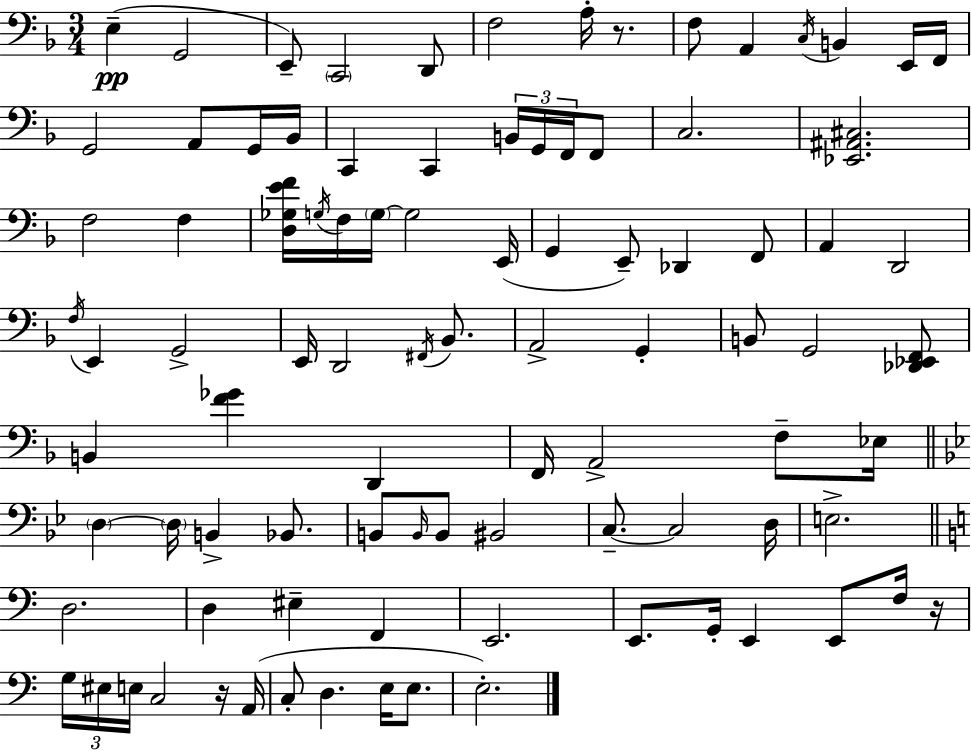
{
  \clef bass
  \numericTimeSignature
  \time 3/4
  \key f \major
  e4--(\pp g,2 | e,8--) \parenthesize c,2 d,8 | f2 a16-. r8. | f8 a,4 \acciaccatura { c16 } b,4 e,16 f,16 | \break g,2 a,8 g,16 bes,16 | c,4 c,4 \tuplet 3/2 { b,16 g,16 f,16 } f,8 | c2. | <ees, ais, cis>2. | \break f2 f4 | <d ges e' f'>16 \acciaccatura { g16 } f16 \parenthesize g16~ g2 e,16( | g,4 e,8--) des,4 f,8 | a,4 d,2 | \break \acciaccatura { f16 } e,4 g,2-> | e,16 d,2 \acciaccatura { fis,16 } bes,8. | a,2-> g,4-. | b,8 g,2 <des, ees, f,>8 | \break b,4 <f' ges'>4 d,4 | f,16 a,2-> f8-- ees16 | \bar "||" \break \key bes \major \parenthesize d4~ \parenthesize d16 b,4-> bes,8. | b,8 \grace { b,16 } b,8 bis,2 | c8.--~ c2 d16 | e2.-> | \break \bar "||" \break \key a \minor d2. | d4 eis4-- f,4 | e,2. | e,8. g,16-. e,4 e,8 f16 r16 | \break \tuplet 3/2 { g16 eis16 e16 } c2 r16 a,16( | c8-. d4. e16 e8. | e2.-.) | \bar "|."
}